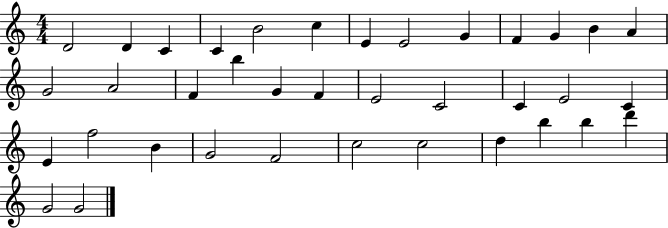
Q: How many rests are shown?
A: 0